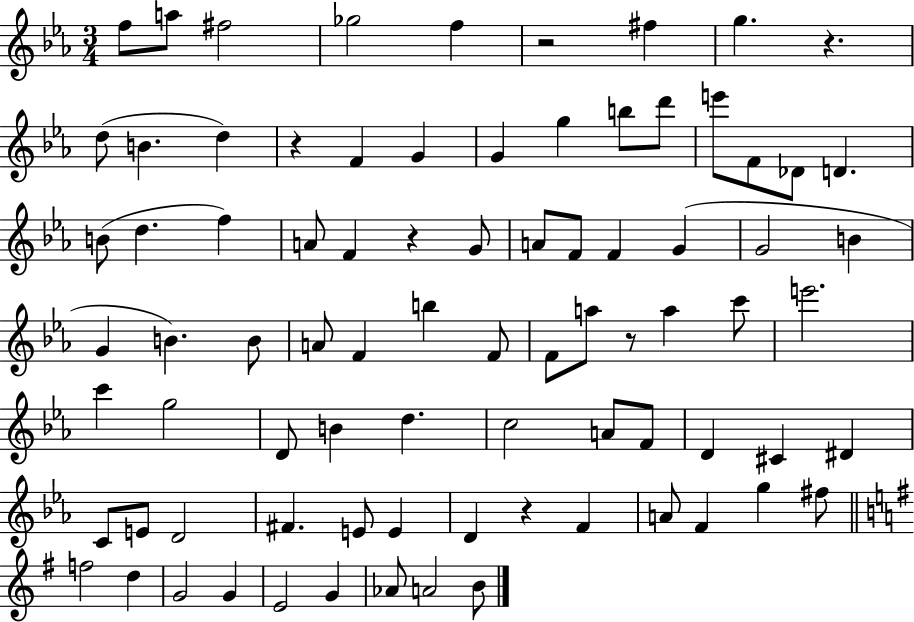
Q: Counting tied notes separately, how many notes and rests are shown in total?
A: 82